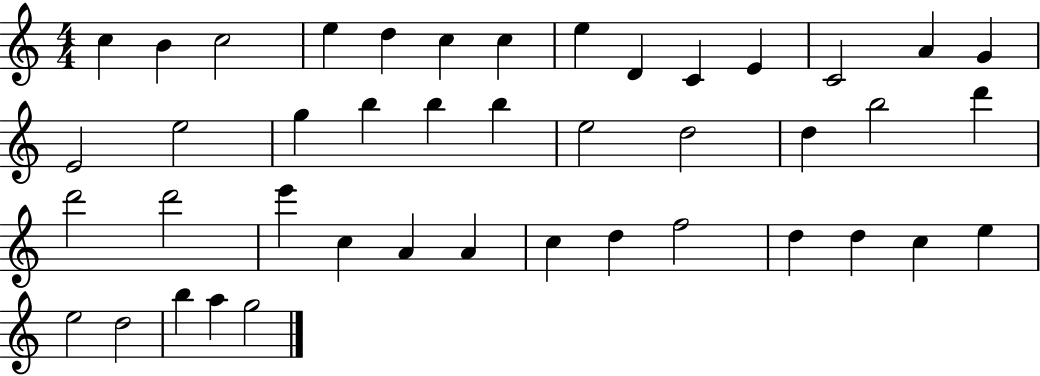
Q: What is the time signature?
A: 4/4